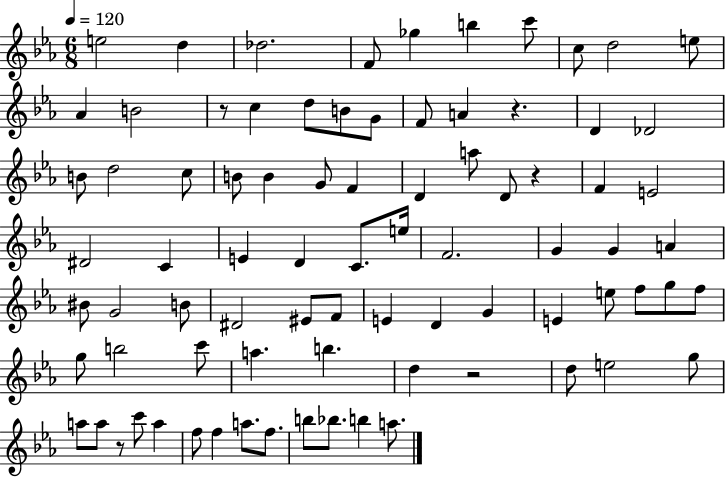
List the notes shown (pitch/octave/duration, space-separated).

E5/h D5/q Db5/h. F4/e Gb5/q B5/q C6/e C5/e D5/h E5/e Ab4/q B4/h R/e C5/q D5/e B4/e G4/e F4/e A4/q R/q. D4/q Db4/h B4/e D5/h C5/e B4/e B4/q G4/e F4/q D4/q A5/e D4/e R/q F4/q E4/h D#4/h C4/q E4/q D4/q C4/e. E5/s F4/h. G4/q G4/q A4/q B#4/e G4/h B4/e D#4/h E#4/e F4/e E4/q D4/q G4/q E4/q E5/e F5/e G5/e F5/e G5/e B5/h C6/e A5/q. B5/q. D5/q R/h D5/e E5/h G5/e A5/e A5/e R/e C6/e A5/q F5/e F5/q A5/e. F5/e. B5/e Bb5/e. B5/q A5/e.